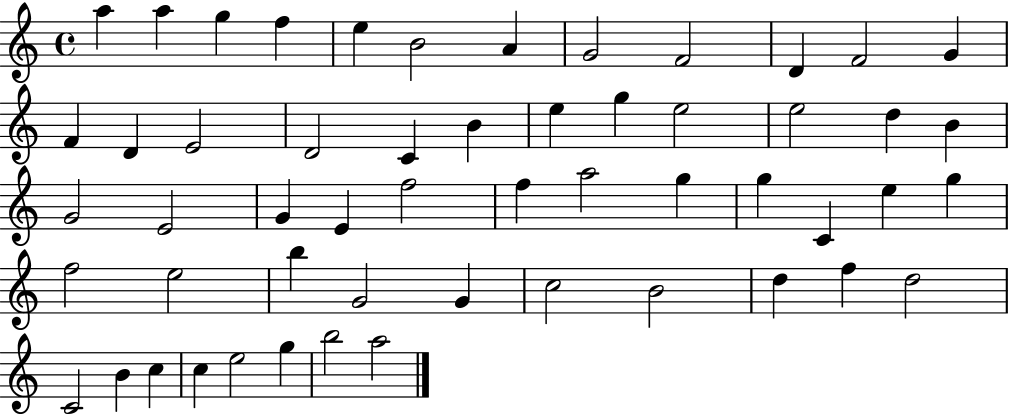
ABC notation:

X:1
T:
M:C
L:1/8
K:C
a2 a2 g2 f2 | e2 B4 A2 | G4 F4 | D2 F4 G2 |
F2 D2 E4 | D4 C2 B2 | e2 g2 e4 | e4 d2 B2 |
G4 E4 | G2 E2 f4 | f2 a4 g2 | g2 C2 e2 g2 |
f4 e4 | b2 G4 G2 | c4 B4 | d2 f2 d4 |
C4 B2 c2 | c2 e4 g2 | b4 a4 |]